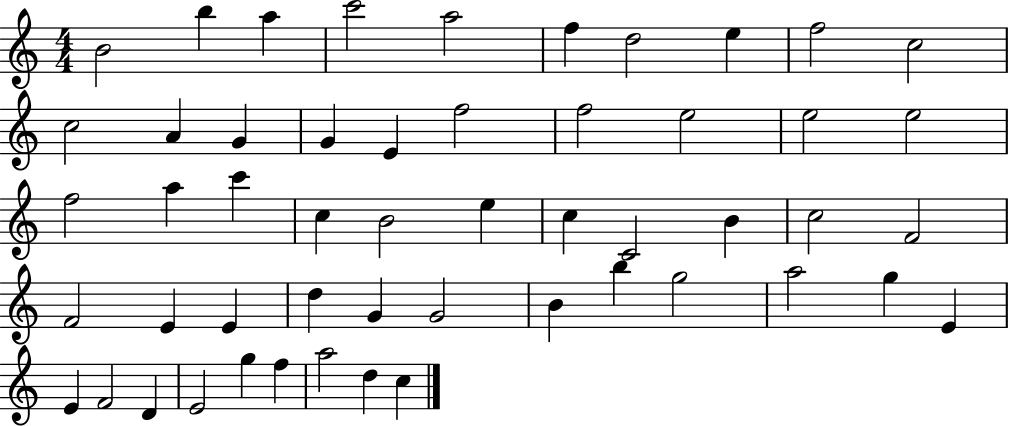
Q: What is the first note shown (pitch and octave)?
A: B4